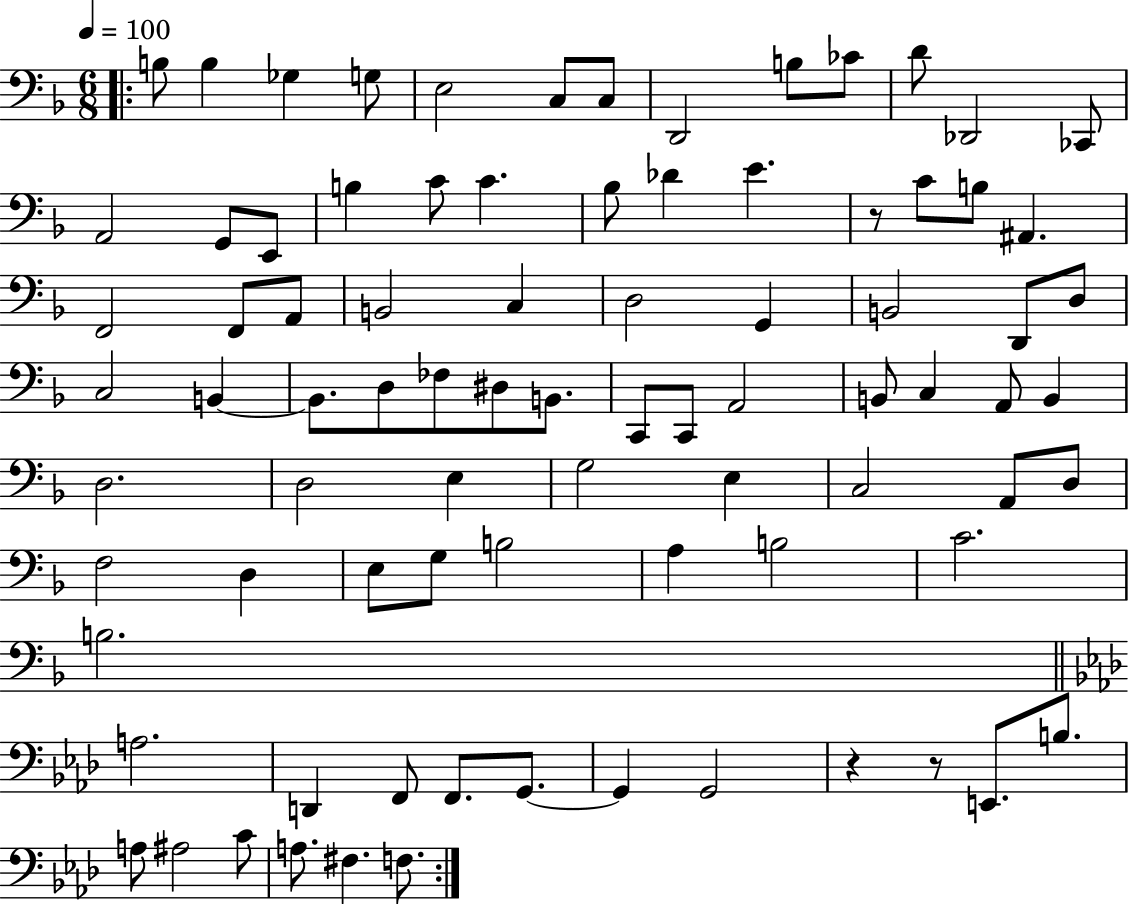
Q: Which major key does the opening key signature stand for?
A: F major